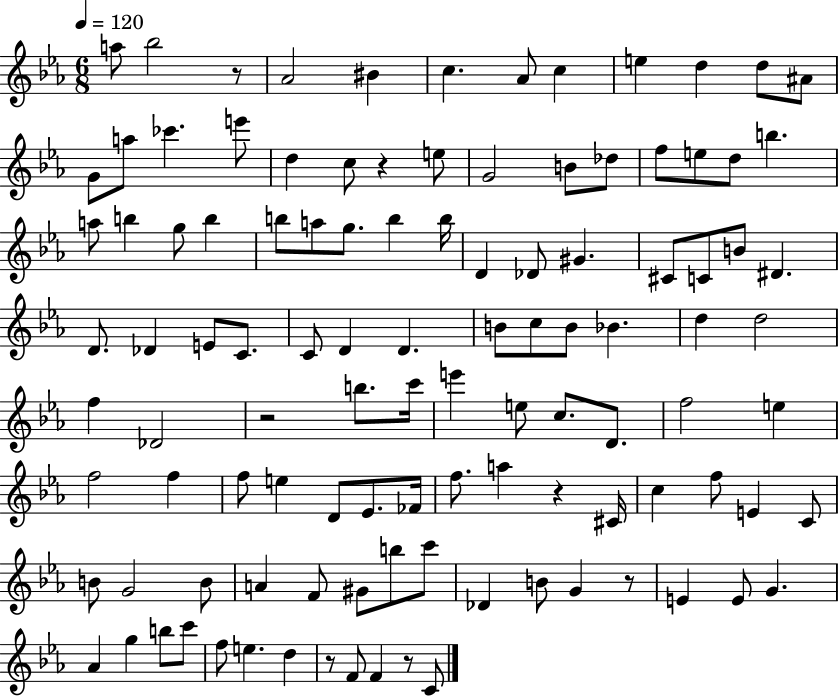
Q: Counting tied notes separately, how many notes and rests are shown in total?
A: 109